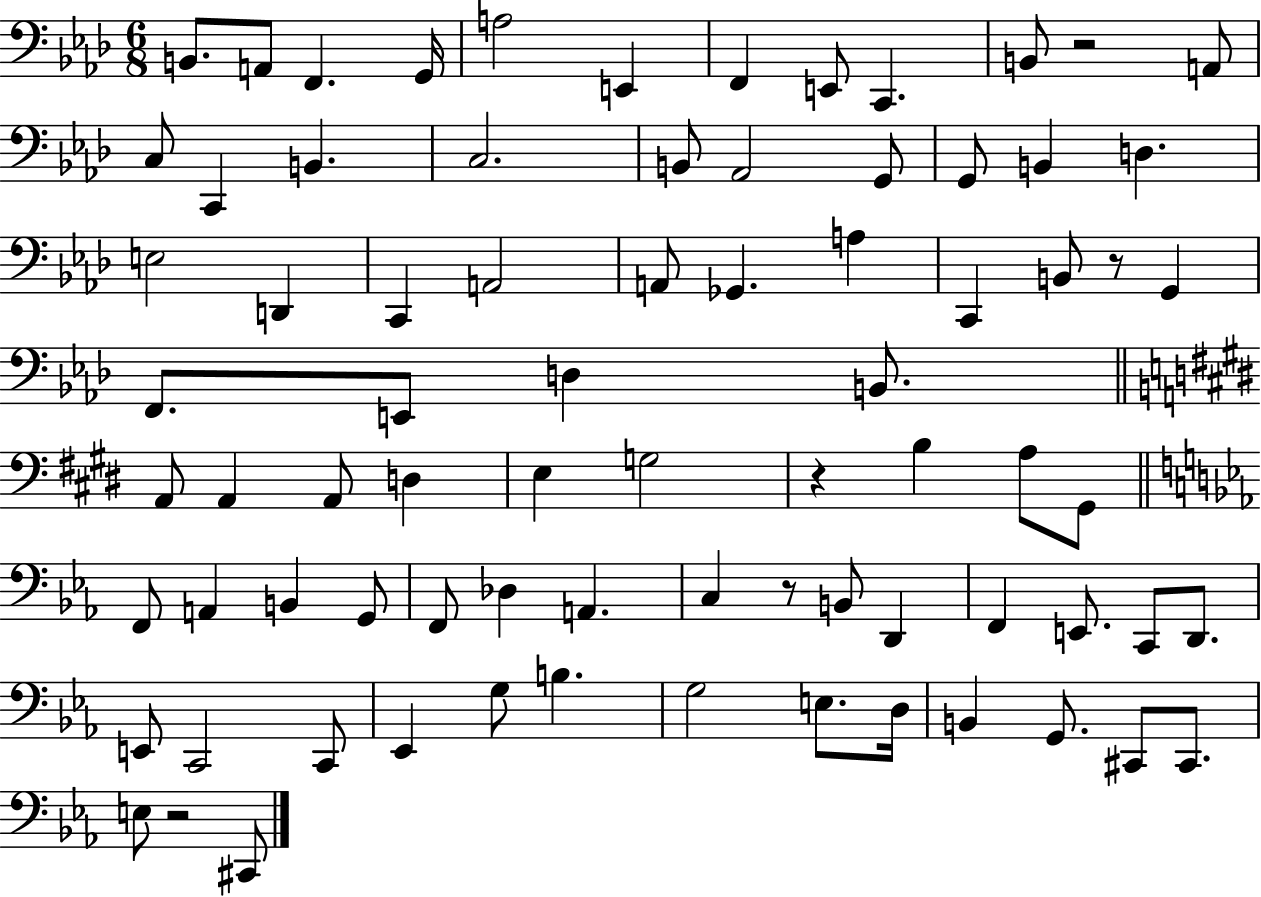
X:1
T:
M:6/8
L:1/8
K:Ab clef=bass
=B,,3/2 =A,, F,,3 G,,/2 | =A,4 =E,,2 | F,,2 =E,, C,,3 | =B,, z4 =A,, |
C, C,,2 =B,,3 | C,6 | =B,, A,,4 G,, | G,, =B,,2 =D,3 |
=E,4 =D,,2 | C,,2 =A,,4 | =A,, _G,,3 =A,2 | C,,2 =B,, z G,,2 |
F,,3/2 =E,, =D,2 =B,,3/2 ||
K:E clef=bass
A,, A,,2 A,, =D,2 | E,2 =G,4 | z2 B,2 A, G,, ||
K:Eb clef=bass
F,, =A,,2 =B,,2 G,, | F,, _D,2 =A,,3 | C,2 z =B,, D,,2 | F,,2 =E,,3/2 C,, D,,3/2 |
=E,, C,,4 C,, | E,,2 G, =B,3 | G,4 =E,3/2 D,/2 | =B,,2 G,,3/2 ^C,, ^C,,3/2 |
=E, z4 ^C,, |]